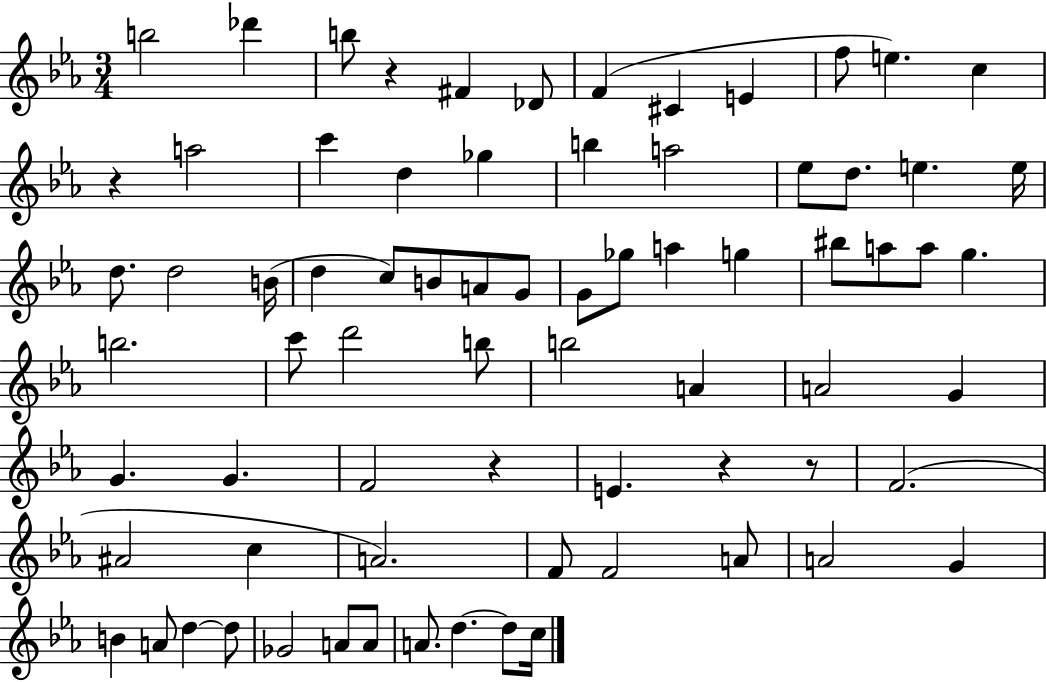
B5/h Db6/q B5/e R/q F#4/q Db4/e F4/q C#4/q E4/q F5/e E5/q. C5/q R/q A5/h C6/q D5/q Gb5/q B5/q A5/h Eb5/e D5/e. E5/q. E5/s D5/e. D5/h B4/s D5/q C5/e B4/e A4/e G4/e G4/e Gb5/e A5/q G5/q B#5/e A5/e A5/e G5/q. B5/h. C6/e D6/h B5/e B5/h A4/q A4/h G4/q G4/q. G4/q. F4/h R/q E4/q. R/q R/e F4/h. A#4/h C5/q A4/h. F4/e F4/h A4/e A4/h G4/q B4/q A4/e D5/q D5/e Gb4/h A4/e A4/e A4/e. D5/q. D5/e C5/s